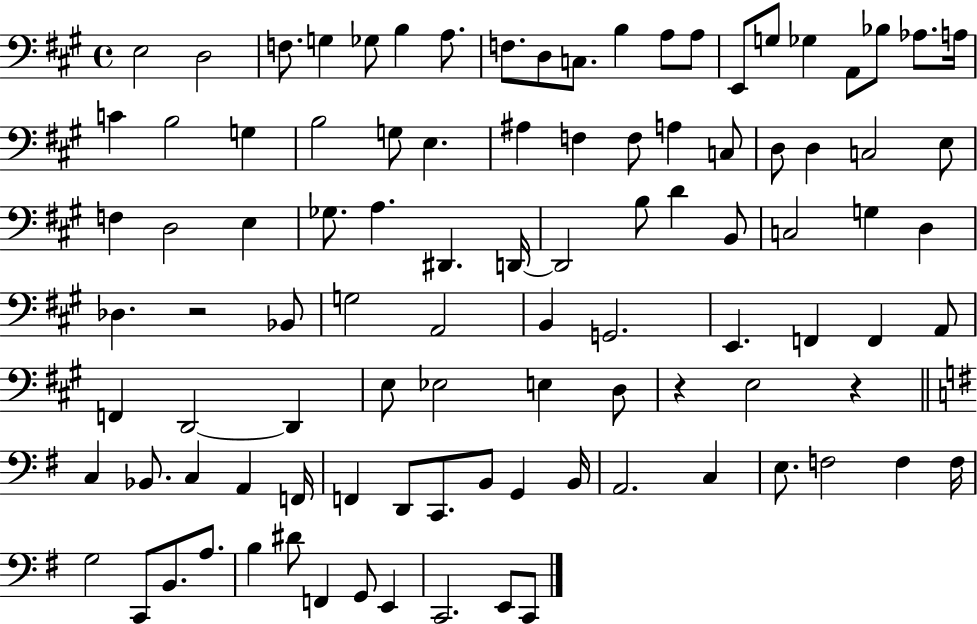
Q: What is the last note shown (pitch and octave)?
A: C2